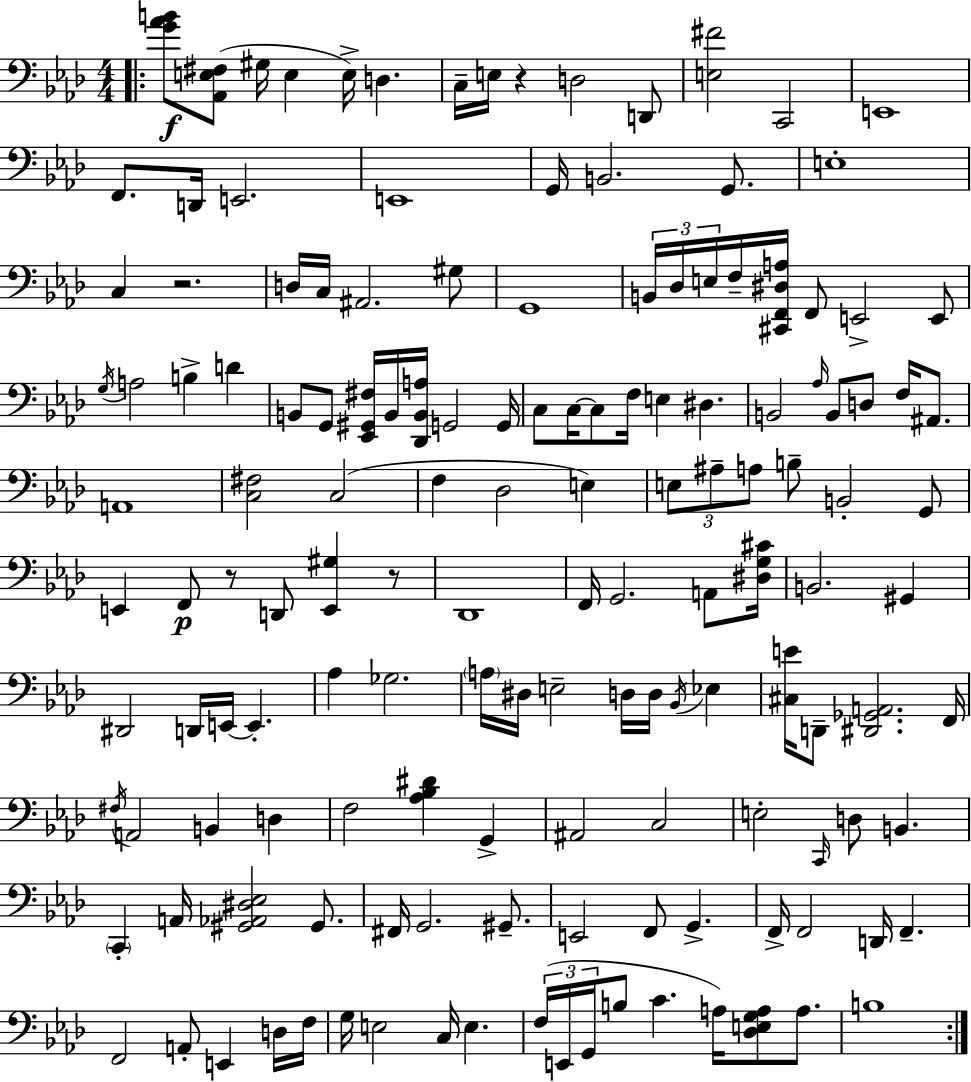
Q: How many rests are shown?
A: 4